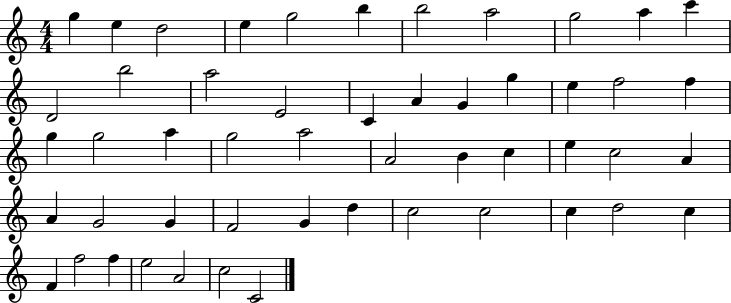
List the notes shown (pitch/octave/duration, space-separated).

G5/q E5/q D5/h E5/q G5/h B5/q B5/h A5/h G5/h A5/q C6/q D4/h B5/h A5/h E4/h C4/q A4/q G4/q G5/q E5/q F5/h F5/q G5/q G5/h A5/q G5/h A5/h A4/h B4/q C5/q E5/q C5/h A4/q A4/q G4/h G4/q F4/h G4/q D5/q C5/h C5/h C5/q D5/h C5/q F4/q F5/h F5/q E5/h A4/h C5/h C4/h